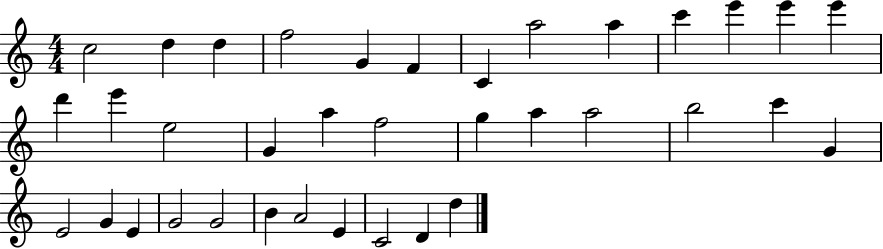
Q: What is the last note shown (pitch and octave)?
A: D5